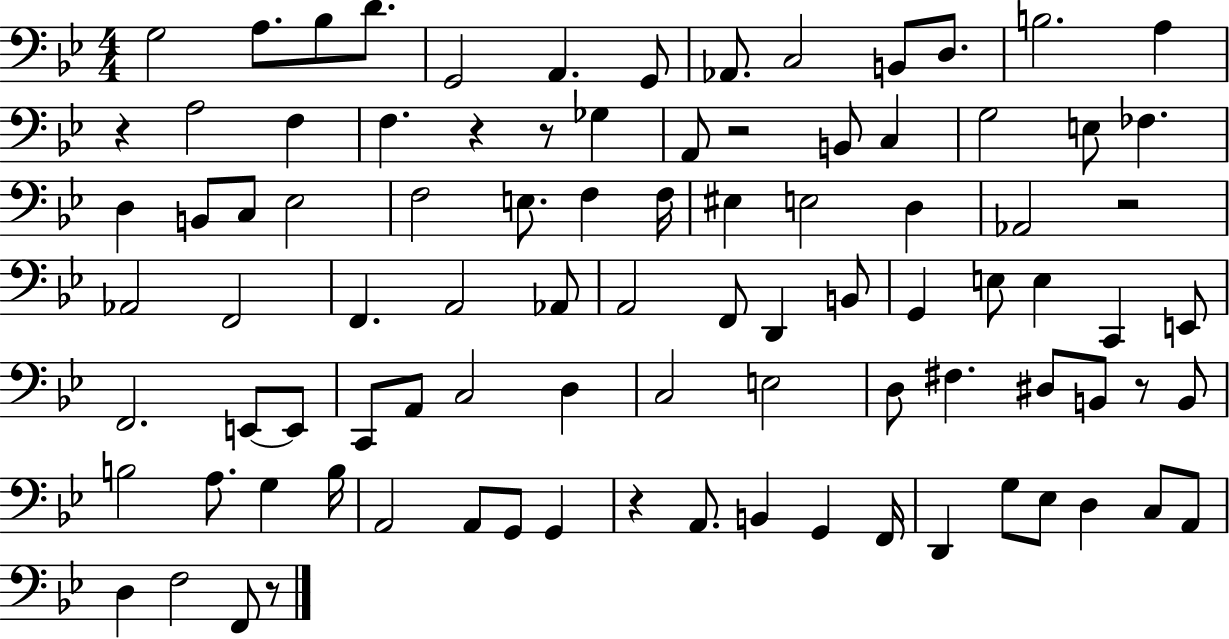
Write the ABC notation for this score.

X:1
T:
M:4/4
L:1/8
K:Bb clef=bass
G,4 A,3/2 B, D3/2 | G,,4 A,,3 G,, | _A,,3/2 C,4 =B,, D,3/2 | =B,6 A,2 |
z2 A,4 F,2 | F,3 z2 z _G,2 | A,, z4 =B,, C,2 | G,4 =E, _F,3 |
D,2 =B,, C, E,4 | F,4 =E,3/2 F,2 F,/2 | ^E,2 =E,4 D,2 | _A,,4 z4 |
_A,,4 F,,4 | F,,3 A,,4 _A,, | A,,4 F,, D,,2 =B,, | G,,2 =E, =E,2 C,,2 =E,, |
F,,6 =E,,- =E,, | C,, A,, C,4 D,2 | C,4 =E,4 | D, ^F,3 ^D, =B,, z =B,, |
=B,4 A,3/2 G,2 =B,/2 | A,,4 A,, G,, G,,2 | z2 A,,3/2 =B,,2 G,,2 F,,/2 | D,,2 G, E, D,2 C, A,, |
D,2 F,4 F,, z |]